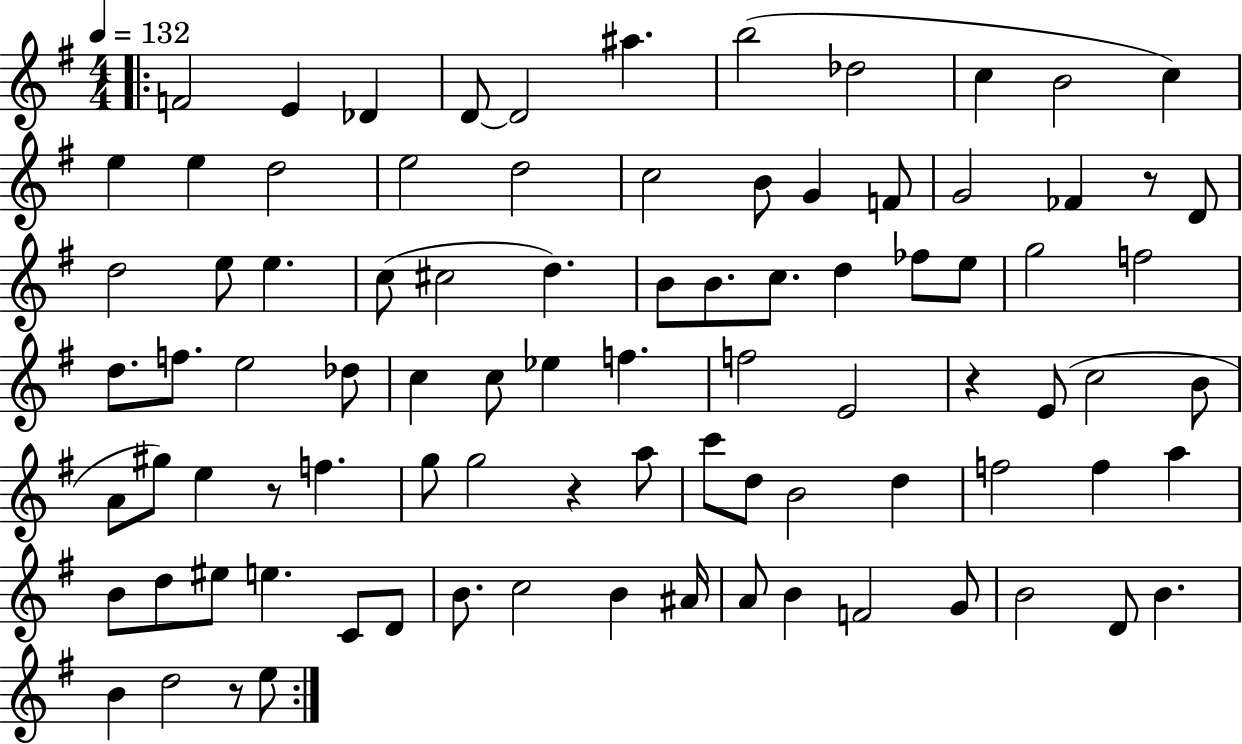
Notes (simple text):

F4/h E4/q Db4/q D4/e D4/h A#5/q. B5/h Db5/h C5/q B4/h C5/q E5/q E5/q D5/h E5/h D5/h C5/h B4/e G4/q F4/e G4/h Fb4/q R/e D4/e D5/h E5/e E5/q. C5/e C#5/h D5/q. B4/e B4/e. C5/e. D5/q Fb5/e E5/e G5/h F5/h D5/e. F5/e. E5/h Db5/e C5/q C5/e Eb5/q F5/q. F5/h E4/h R/q E4/e C5/h B4/e A4/e G#5/e E5/q R/e F5/q. G5/e G5/h R/q A5/e C6/e D5/e B4/h D5/q F5/h F5/q A5/q B4/e D5/e E#5/e E5/q. C4/e D4/e B4/e. C5/h B4/q A#4/s A4/e B4/q F4/h G4/e B4/h D4/e B4/q. B4/q D5/h R/e E5/e